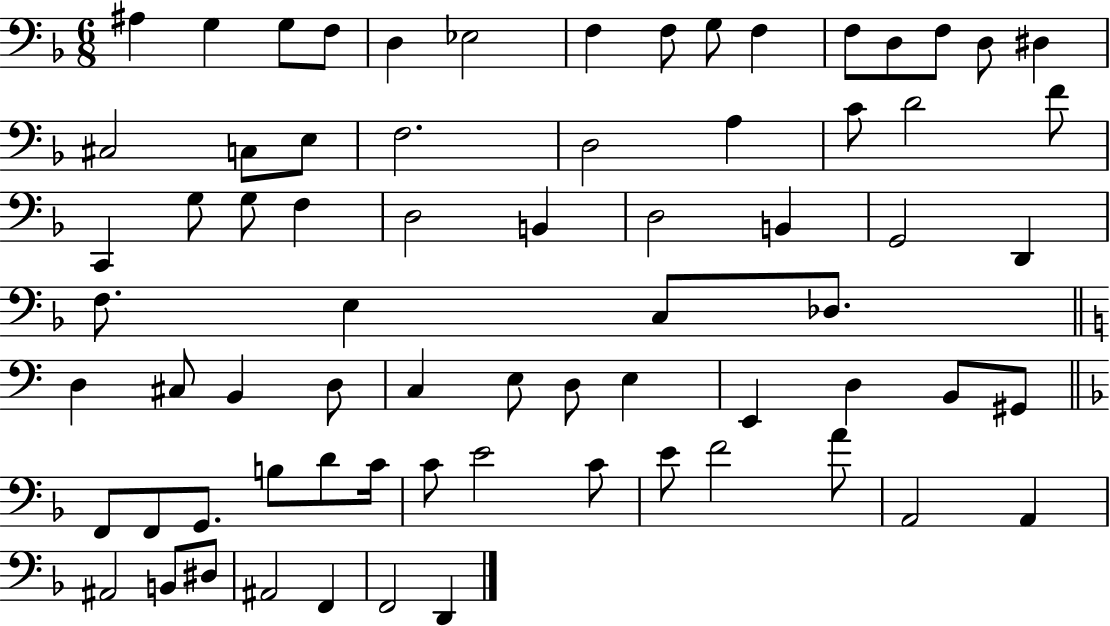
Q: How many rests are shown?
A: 0